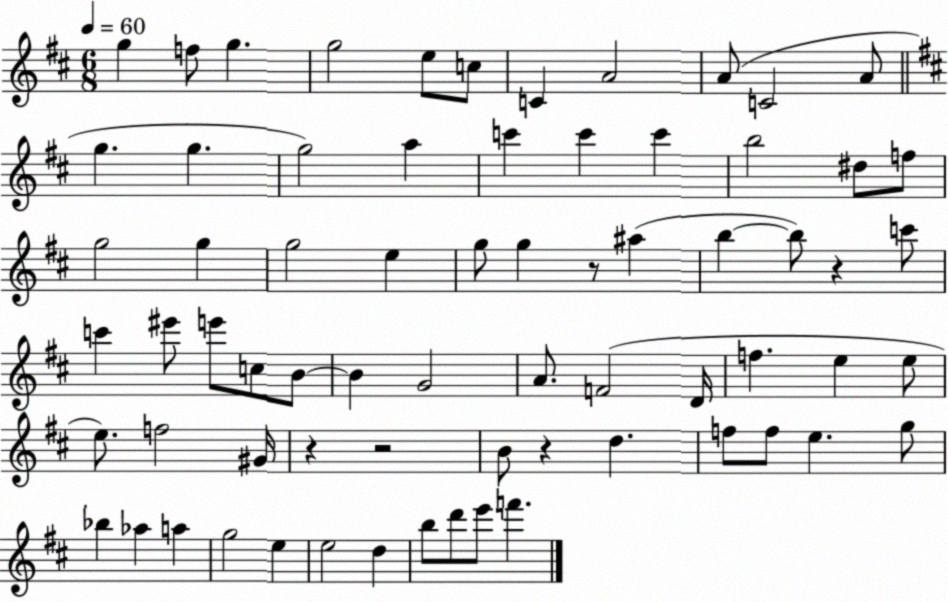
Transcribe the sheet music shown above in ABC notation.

X:1
T:
M:6/8
L:1/8
Q:1/4=60
K:D
g2 =f g3 | g4 e =c | =C2 A4 | (A =C4 A ||
K:D
g3 g3 | g4) a2 | =c'2 =c'2 =c'2 | b4 ^d =f |
g4 g2 | g4 e2 | g g2 z (^a2 | b2- b) z2 =c' |
=c'2 ^e' =e' =c B- | B2 G4 | A3/2 (=F4 D/2 | =f3 e2 e |
e3/2) =f4 ^G/2 | z2 z4 | B z2 d3 | =f =f e3 g |
_b2 _a2 =a2 | g4 e2 | e4 d2 | b d' e' =f'3 |]